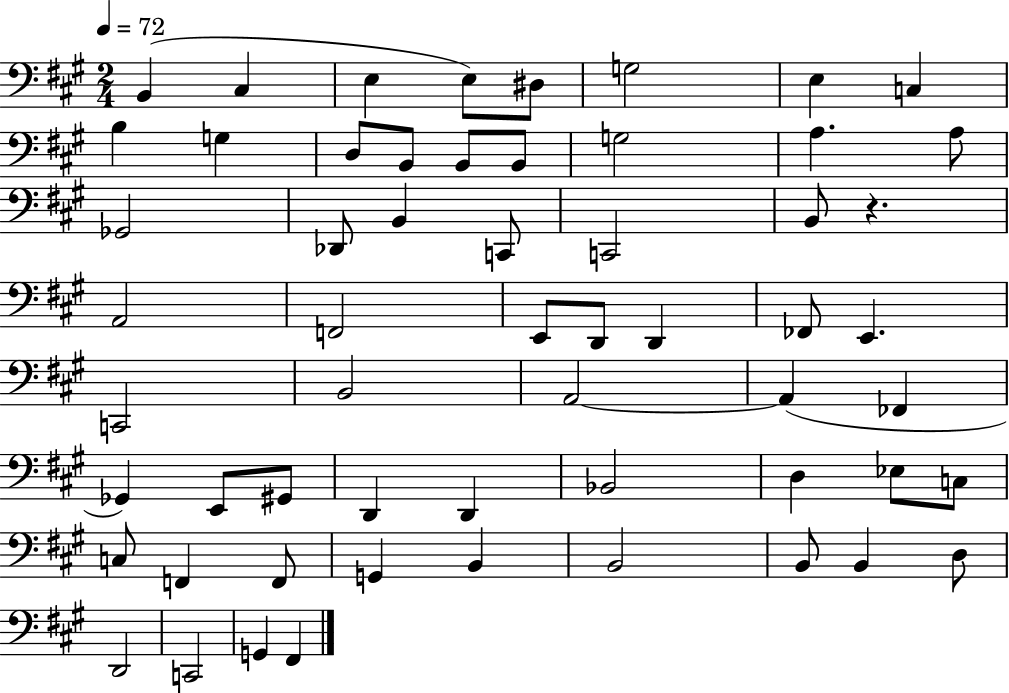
X:1
T:
M:2/4
L:1/8
Q:1/4=72
K:A clef=bass
(B,,2 C,2 | E,2 E,) ^D, | =G,4 | E,2 =C,2 |
B,2 =G,2 | D, B,, B,, B,, | =G,4 | A,3 A, |
_G,,4 | _D,, B,,2 =C,, | =C,,4 | B,, z3 |
A,,4 | =F,,4 | E,, D,, D,,2 | _F,, E,,3 |
=C,,4 | B,,4 | A,,4- | (A,,2 _F,,2 |
_G,,2) E,, ^G,, | D,,2 D,,2 | _B,,4 | D,2 _E, =C, |
=C, =F,,2 =F,, | =G,,2 B,,2 | B,,4 | B,, B,,2 D, |
D,,4 | =C,,4 | =G,,2 F,,2 |]